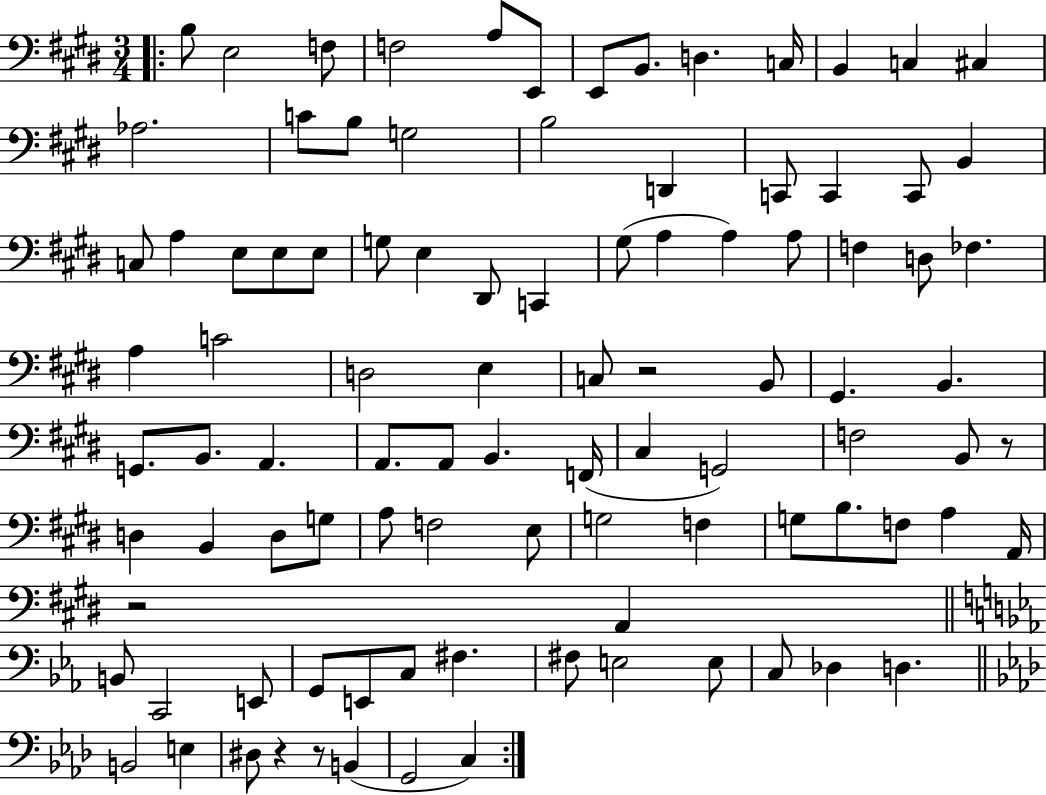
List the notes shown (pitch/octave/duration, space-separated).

B3/e E3/h F3/e F3/h A3/e E2/e E2/e B2/e. D3/q. C3/s B2/q C3/q C#3/q Ab3/h. C4/e B3/e G3/h B3/h D2/q C2/e C2/q C2/e B2/q C3/e A3/q E3/e E3/e E3/e G3/e E3/q D#2/e C2/q G#3/e A3/q A3/q A3/e F3/q D3/e Fb3/q. A3/q C4/h D3/h E3/q C3/e R/h B2/e G#2/q. B2/q. G2/e. B2/e. A2/q. A2/e. A2/e B2/q. F2/s C#3/q G2/h F3/h B2/e R/e D3/q B2/q D3/e G3/e A3/e F3/h E3/e G3/h F3/q G3/e B3/e. F3/e A3/q A2/s R/h A2/q B2/e C2/h E2/e G2/e E2/e C3/e F#3/q. F#3/e E3/h E3/e C3/e Db3/q D3/q. B2/h E3/q D#3/e R/q R/e B2/q G2/h C3/q